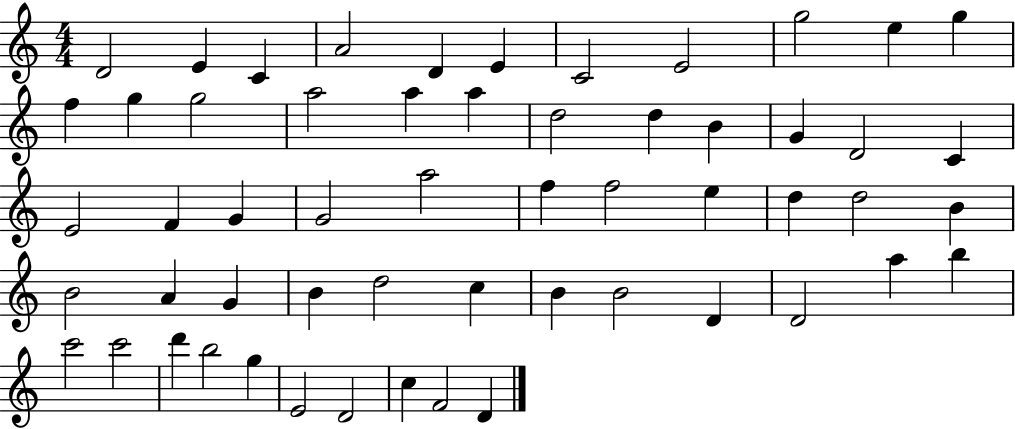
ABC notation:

X:1
T:
M:4/4
L:1/8
K:C
D4 E2 C2 | A4 D2 E2 | C4 E4 | g4 e2 g2 |
f2 g2 g4 | a4 a2 a2 | d4 d2 B2 | G2 D4 C2 |
E4 F2 G2 | G4 a4 | f2 f4 e2 | d2 d4 B2 |
B4 A2 G2 | B2 d4 c2 | B2 B4 D2 | D4 a2 b2 |
c'4 c'4 | d'2 b4 g2 | E4 D4 | c2 F4 D2 |]